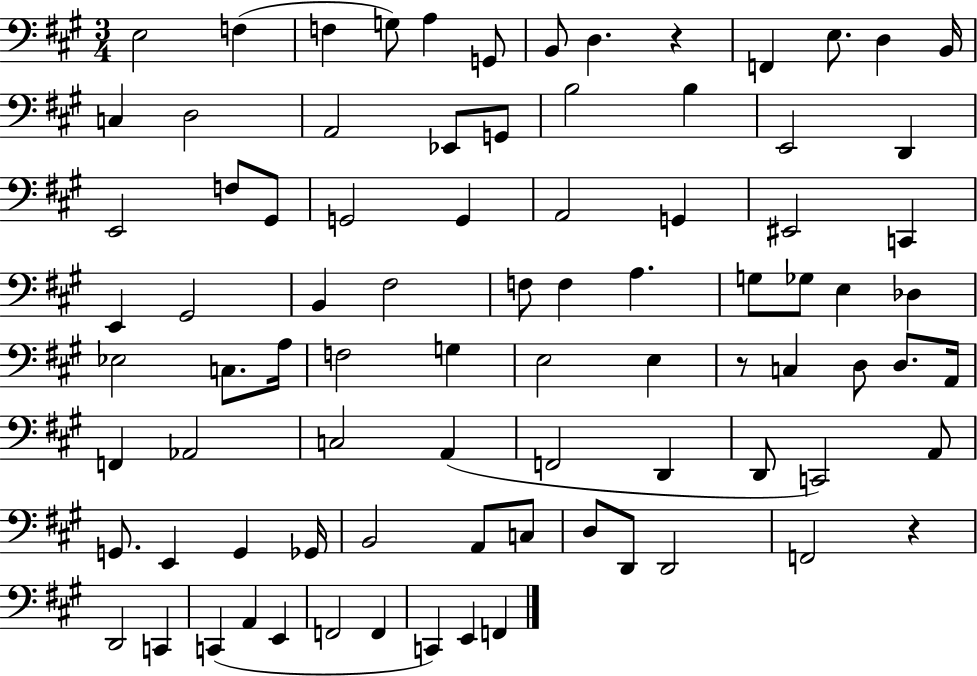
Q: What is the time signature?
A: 3/4